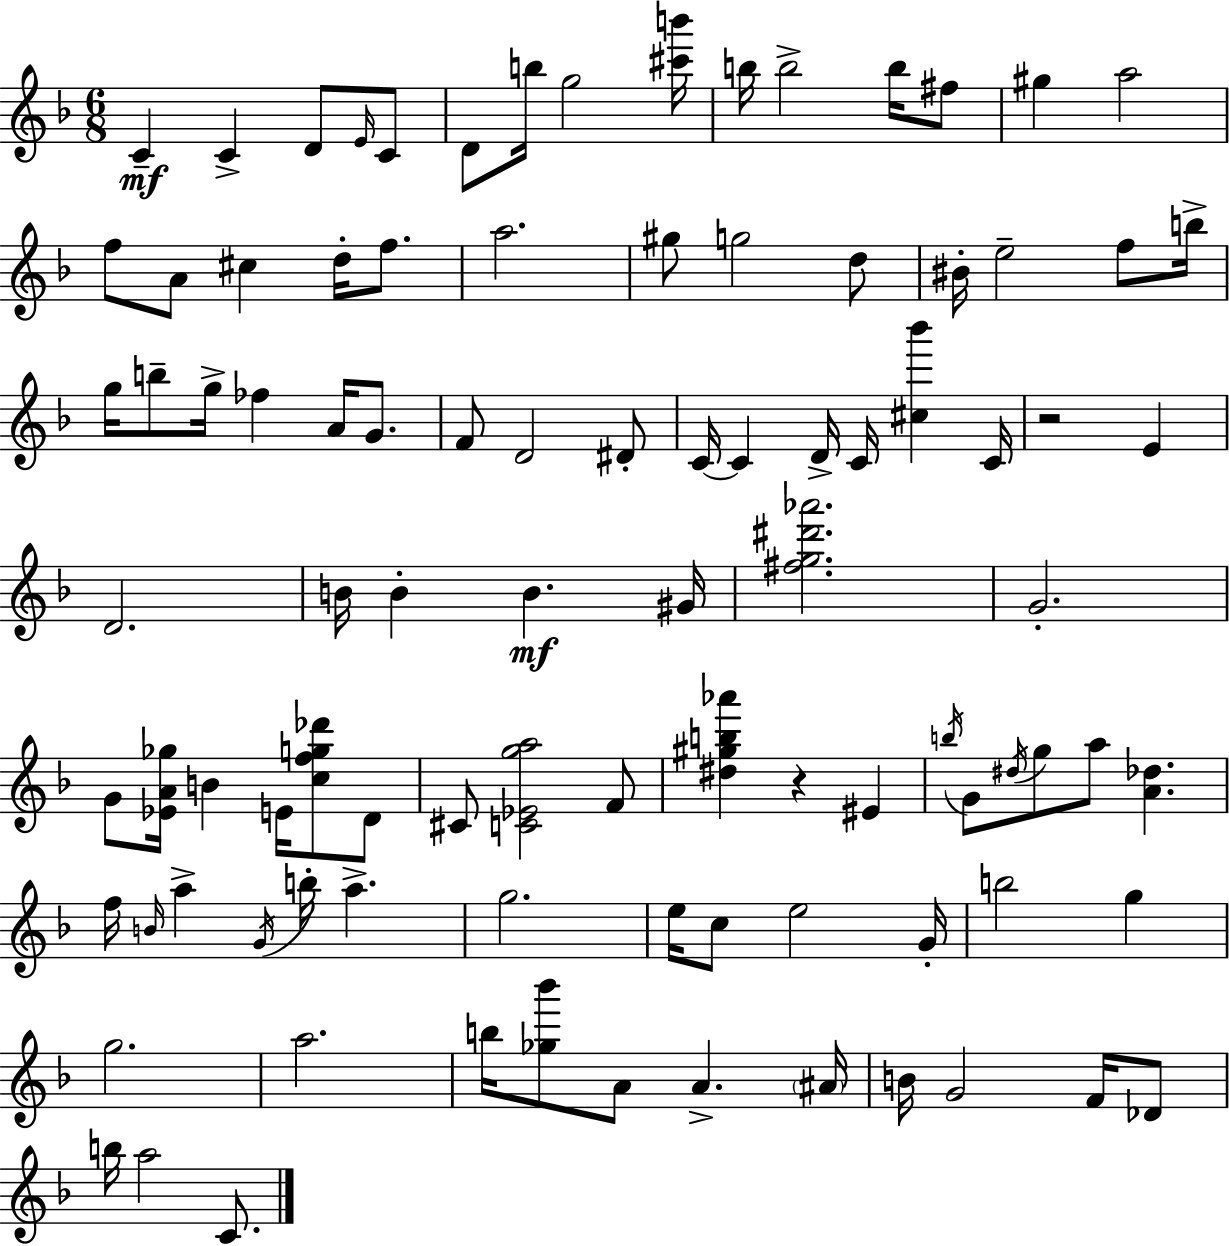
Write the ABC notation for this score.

X:1
T:
M:6/8
L:1/8
K:Dm
!mf!!tenuto!C2 !accent!C2 D {E/2} C | D =b/2 g4 [^c'=b']/2 | =b/2 !accent!=b4 =b/2 ^f | ^g2 a4 |
f A ^c2 .d/2 f3/2 | a6 | ^g =g4 d | .^B/2 !tenuto!e4 f !accent!=b/2 |
g/2 !tenuto!=b !accent!g/2 _f2 A/2 G3/2 | F D4 .^D | C/2- C2 !accent!D/2 C/2 [^cb']2 =C/2 | z4 E2 |
D6 | =B/2 .=B2 !mf!=B3 ^G/2 | [^fg^d'_a']6 | .G6 |
G [_EA_g]/2 =B2 =E/2 [cf=g_d'] =D | ^C [=C_Ega]4 F | [^d^g=b_a']2 z2 ^E2 | {/=b/2} G {/^d/2} g a [A_d]3 |
f/2 {=B/2} !accent!a2 {/G/2} .=b/2 !accent!a3 | g6 | e/2 c e4 .G/2 | =b4 g2 |
g6 | a6 | =b/2 [_g_b'] A !accent!A3 ^A/2 | =B/2 G4 F/2 _D |
=b/2 a4 C3/2 |]